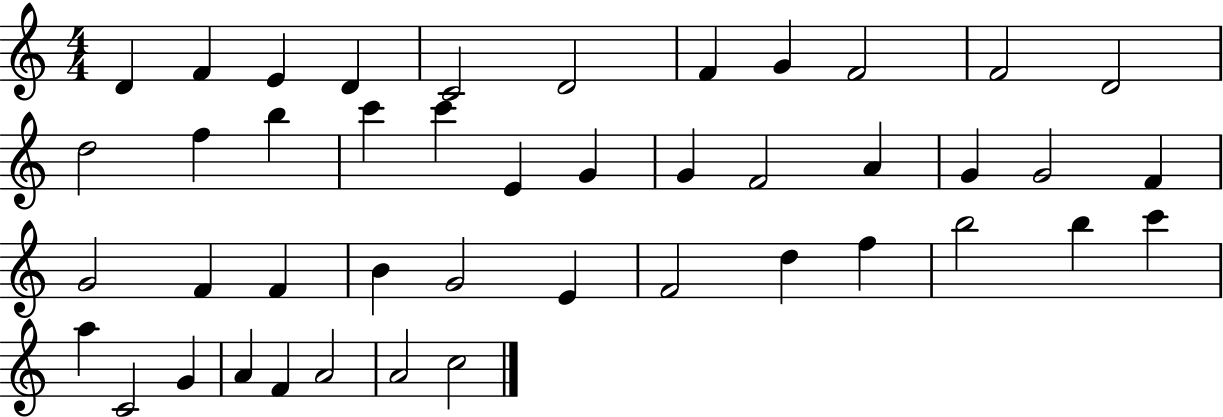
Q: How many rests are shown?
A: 0